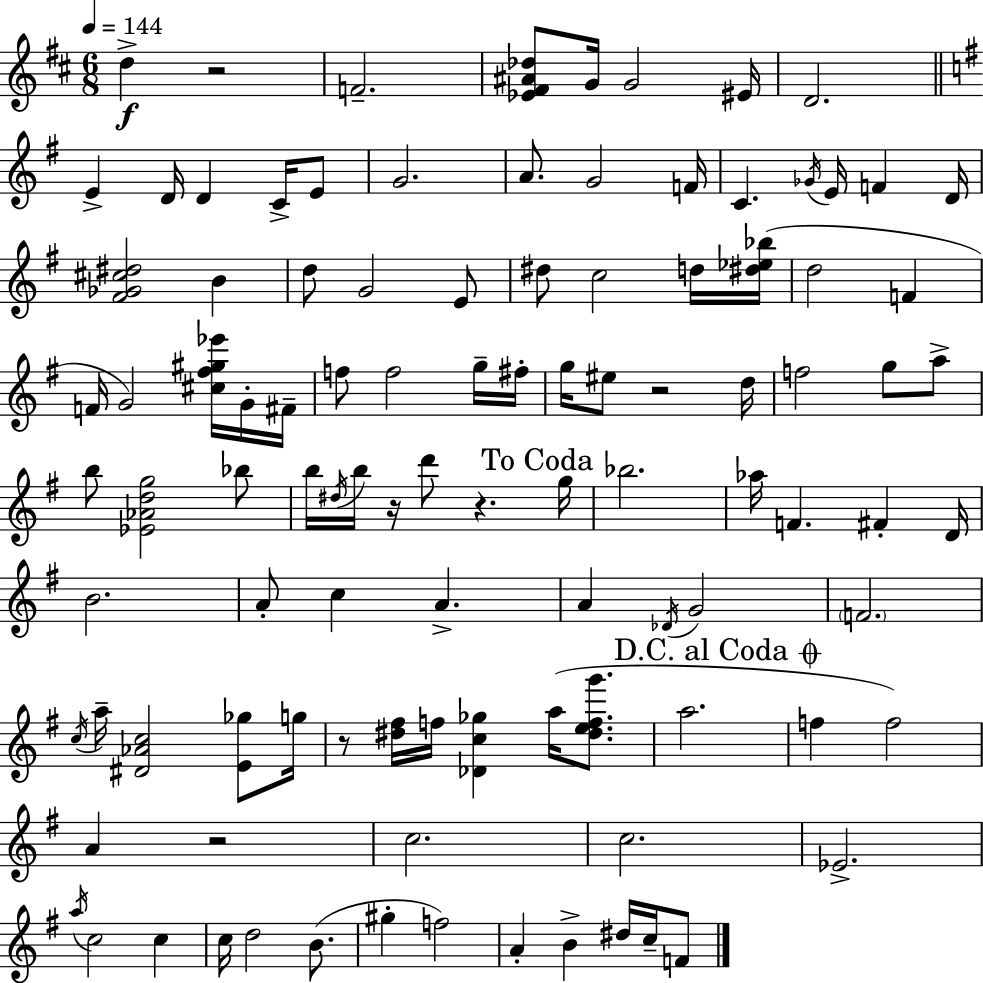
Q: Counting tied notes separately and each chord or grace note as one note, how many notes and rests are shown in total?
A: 104